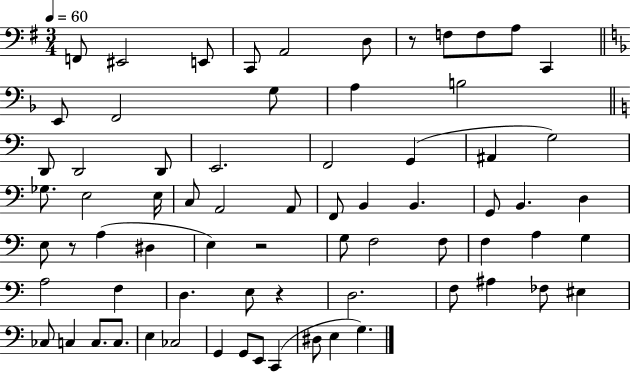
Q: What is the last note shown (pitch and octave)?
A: G3